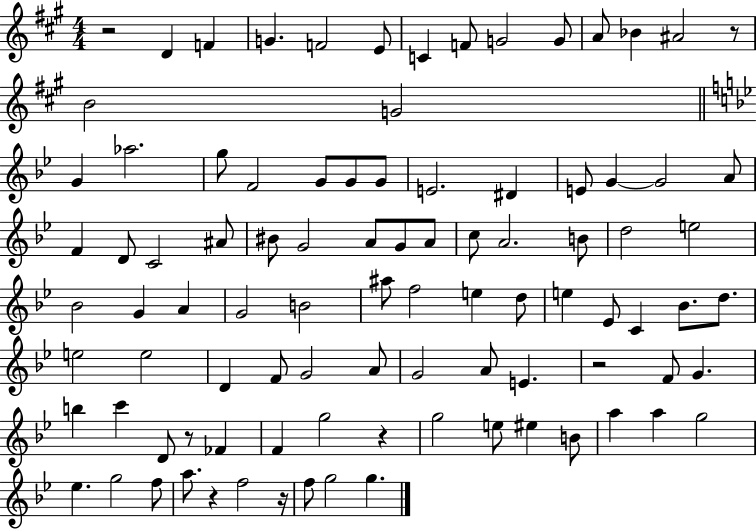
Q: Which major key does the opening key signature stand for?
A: A major